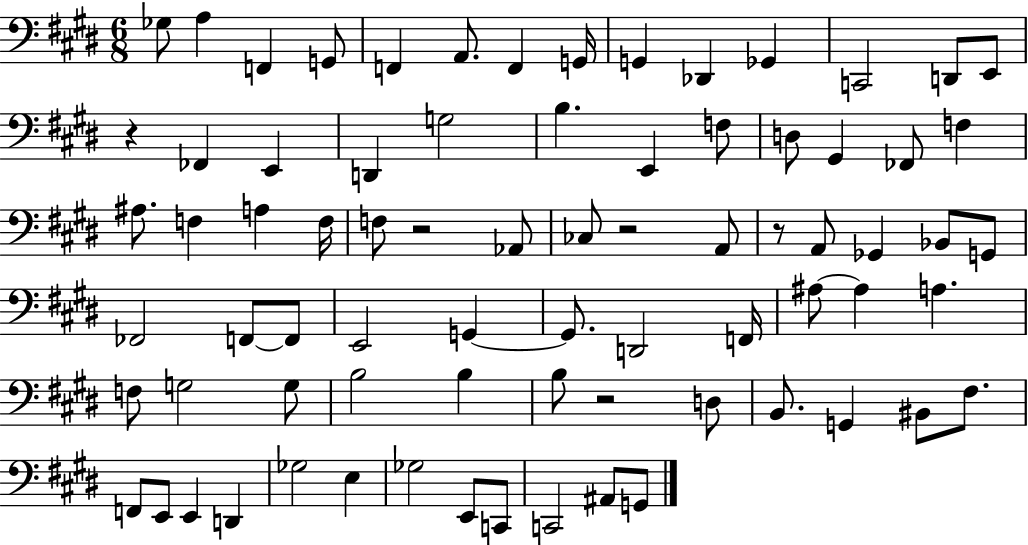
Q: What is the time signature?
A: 6/8